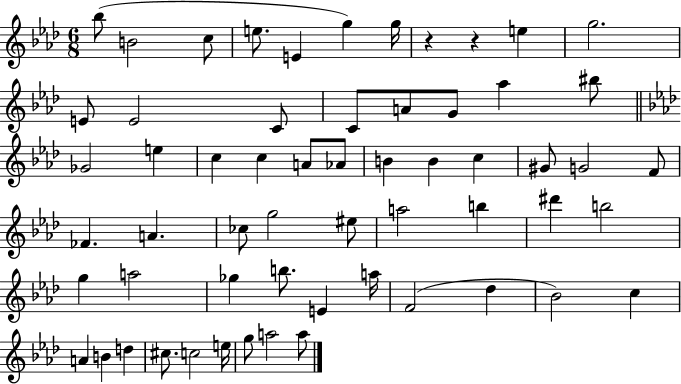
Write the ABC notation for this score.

X:1
T:
M:6/8
L:1/8
K:Ab
(b =B4 c | =e3/2 =E2 g2) g/2 | z2 z2 =e2 | g6 |
=E =E4 C | C =A G _a2 ^b ||
K:Ab
_G4 =e2 | c2 c2 =A _A | =B2 =B2 c2 | ^G =G4 F |
_F3 =A3 | _c g4 ^e | =a4 =b2 | ^d'2 =b4 |
g2 =a4 | _g2 =b3/2 =E2 =a/2 | (F4 d2 | B4) c2 |
=A2 =B2 =d2 | ^c3/2 =c4 =e/2 | g =a4 =a |]